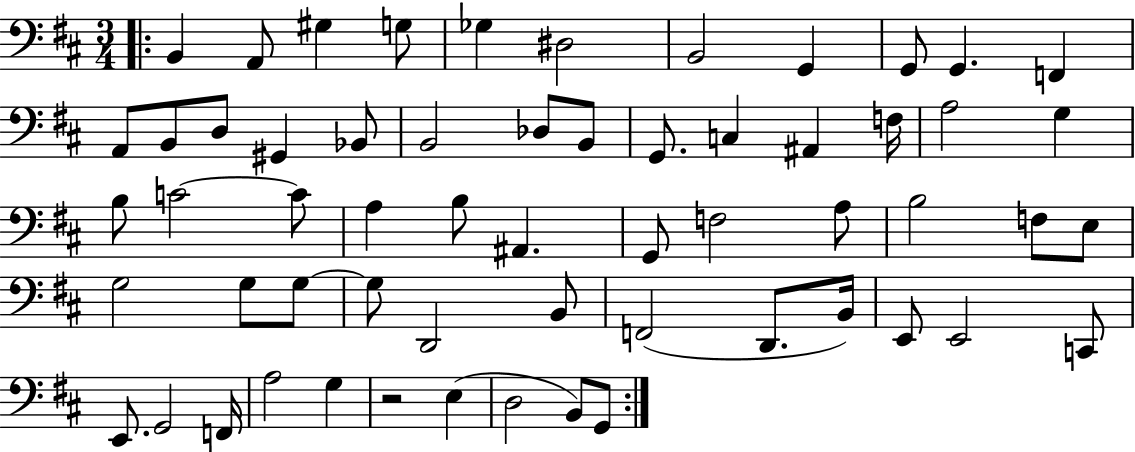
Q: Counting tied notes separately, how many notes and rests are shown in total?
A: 59